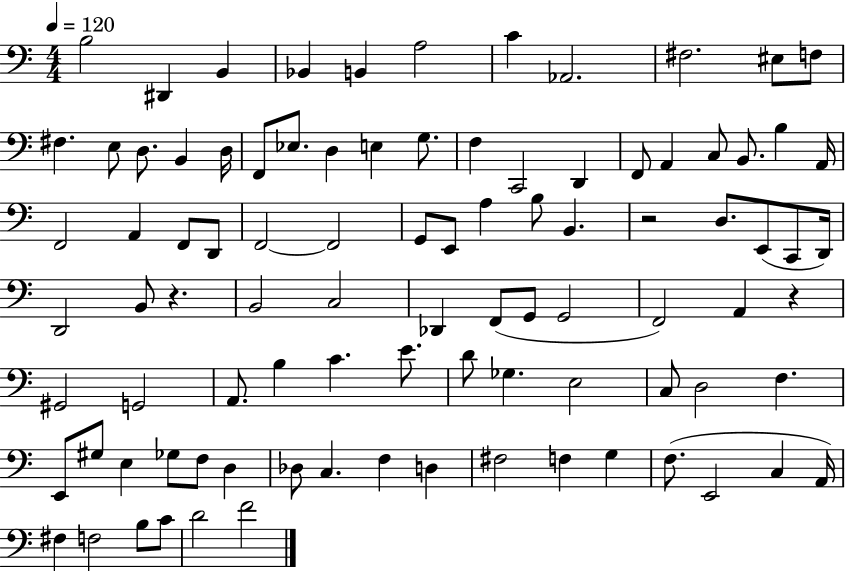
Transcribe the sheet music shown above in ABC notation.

X:1
T:
M:4/4
L:1/8
Q:1/4=120
K:C clef=bass
B,4 ^D,,2 B,,2 | _B,,2 =B,,2 A,4 | C2 _A,,6 | ^F,6 ^E, =F, |
^F,3 E, D,3/2 B,,2 D,/2 | F,, _E,3/2 D,2 =E,2 G,3/2 | F,2 C,,4 D,,2 | F,, A,,2 C, B,,3/2 B,2 A,,/2 |
F,,4 A,,2 F,, D,, | F,,4- F,,4 | G,, E,, A,2 B, B,,3 | z4 D,3/2 (E,, C,, D,,/2) |
D,,4 B,, z3 | B,,4 C,4 | _D,,2 (F,, G,, G,,4 | F,,4) A,,2 z2 |
^G,,4 =G,,4 | A,,3/2 B,2 C3 E3/2 | D _G,3 E,4 | C, D,4 F,3 |
E,, ^G, E,2 _G, F, D,2 | _D, C,3 F,2 =D,2 | ^F,4 =F,2 G,2 | (F,3/2 E,,4 C,2 A,,/2) |
^F,2 =F,4 B, C | D4 F4 |]